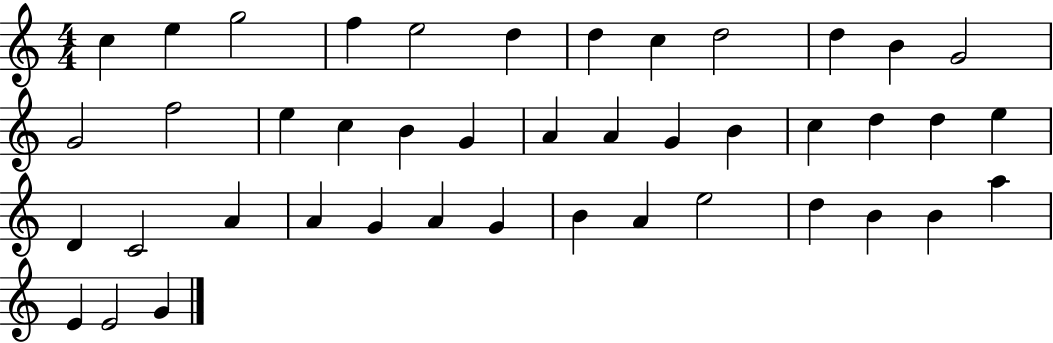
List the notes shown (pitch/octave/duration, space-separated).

C5/q E5/q G5/h F5/q E5/h D5/q D5/q C5/q D5/h D5/q B4/q G4/h G4/h F5/h E5/q C5/q B4/q G4/q A4/q A4/q G4/q B4/q C5/q D5/q D5/q E5/q D4/q C4/h A4/q A4/q G4/q A4/q G4/q B4/q A4/q E5/h D5/q B4/q B4/q A5/q E4/q E4/h G4/q